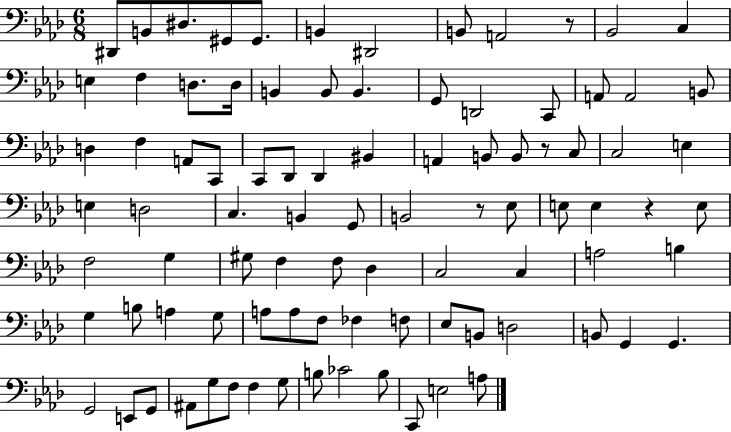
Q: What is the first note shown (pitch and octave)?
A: D#2